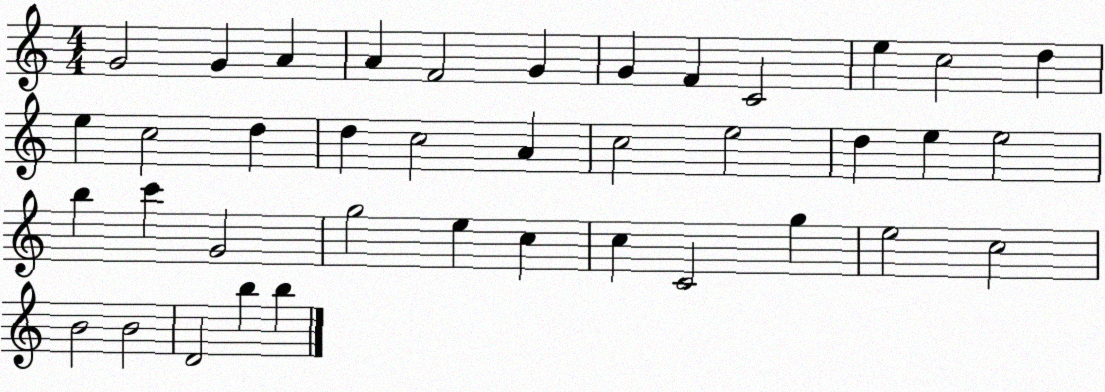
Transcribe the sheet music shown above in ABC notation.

X:1
T:
M:4/4
L:1/8
K:C
G4 G2 A2 | A2 F4 G2 | G2 F2 C4 | e2 c4 d2 |
e2 c4 d2 | d2 c4 A2 | c4 e4 | d2 e2 e4 |
b2 c'2 G4 | g4 e2 c2 | c2 C4 g2 | e4 c4 |
B4 B4 | D4 b2 b2 |]